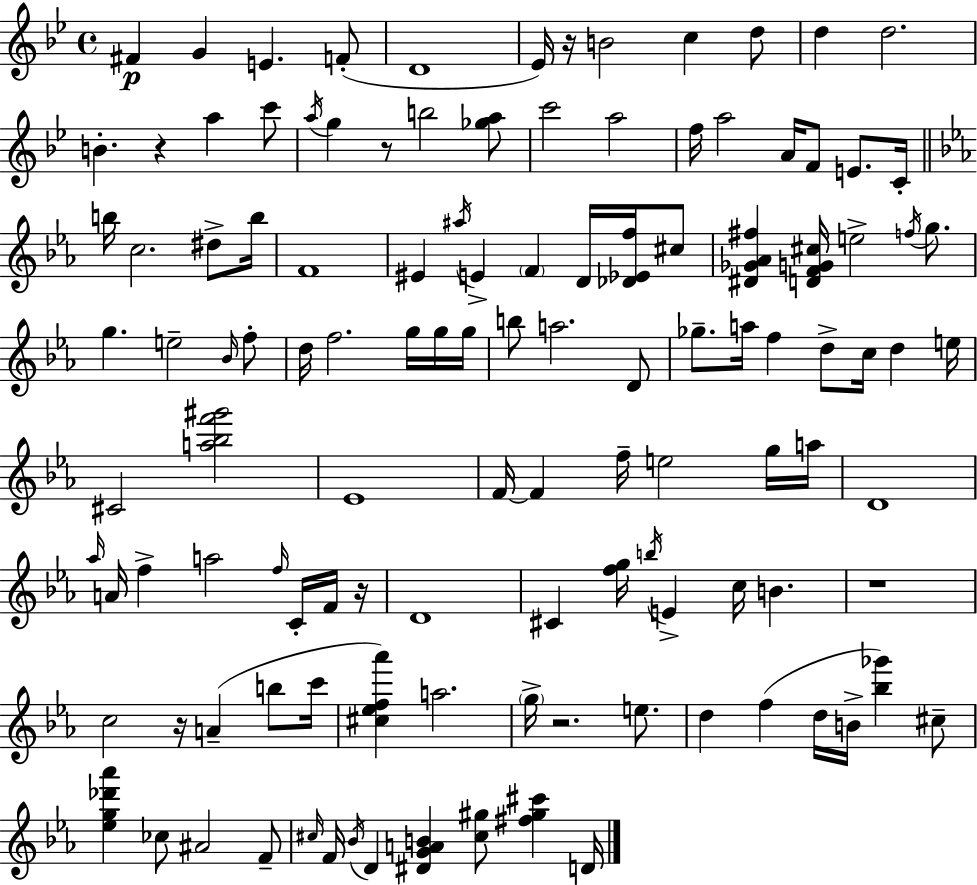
F#4/q G4/q E4/q. F4/e D4/w Eb4/s R/s B4/h C5/q D5/e D5/q D5/h. B4/q. R/q A5/q C6/e {A5/s} G5/q R/e B5/h [Gb5,A5]/e C6/h A5/h F5/s A5/h A4/s F4/e E4/e. C4/s B5/s C5/h. D#5/e B5/s F4/w E#4/q {A#5/s} E4/q F4/q D4/s [Db4,Eb4,F5]/s C#5/e [D#4,Gb4,Ab4,F#5]/q [D4,F4,G4,C#5]/s E5/h {F5/s} G5/e. G5/q. E5/h {Bb4/s} F5/e D5/s F5/h. G5/s G5/s G5/s B5/e A5/h. D4/e Gb5/e. A5/s F5/q D5/e C5/s D5/q E5/s C#4/h [A5,Bb5,F6,G#6]/h Eb4/w F4/s F4/q F5/s E5/h G5/s A5/s D4/w {Ab5/s} A4/s F5/q A5/h {F5/s} C4/s F4/s R/s D4/w C#4/q [F5,G5]/s {B5/s} E4/q C5/s B4/q. R/w C5/h R/s A4/q B5/e C6/s [C#5,Eb5,F5,Ab6]/q A5/h. G5/s R/h. E5/e. D5/q F5/q D5/s B4/s [Bb5,Gb6]/q C#5/e [Eb5,G5,Db6,Ab6]/q Cb5/e A#4/h F4/e {C#5/s} F4/s {Bb4/s} D4/q [D#4,G4,A4,B4]/q [C#5,G#5]/e [F#5,G#5,C#6]/q D4/s